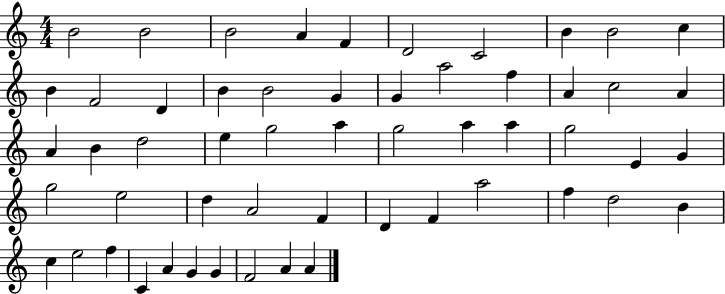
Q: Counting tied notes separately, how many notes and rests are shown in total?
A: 55